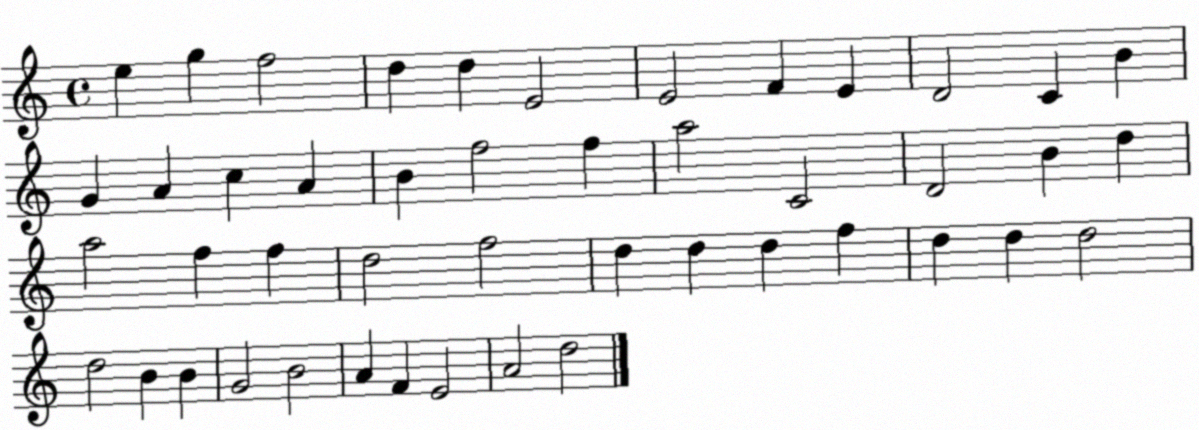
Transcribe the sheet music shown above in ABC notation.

X:1
T:
M:C
L:1/8
K:C
e2 g2 f4 | d2 d2 E4 | E4 F2 E2 | D4 C2 B2 |
G2 A2 c2 A2 | B2 f4 f2 | a4 C4 | D4 B2 d2 |
a4 f2 f2 | d4 f4 | d2 d2 d2 f2 | d2 d2 d4 |
d4 B2 B2 | G4 B4 | A2 F2 E4 | A4 d4 |]